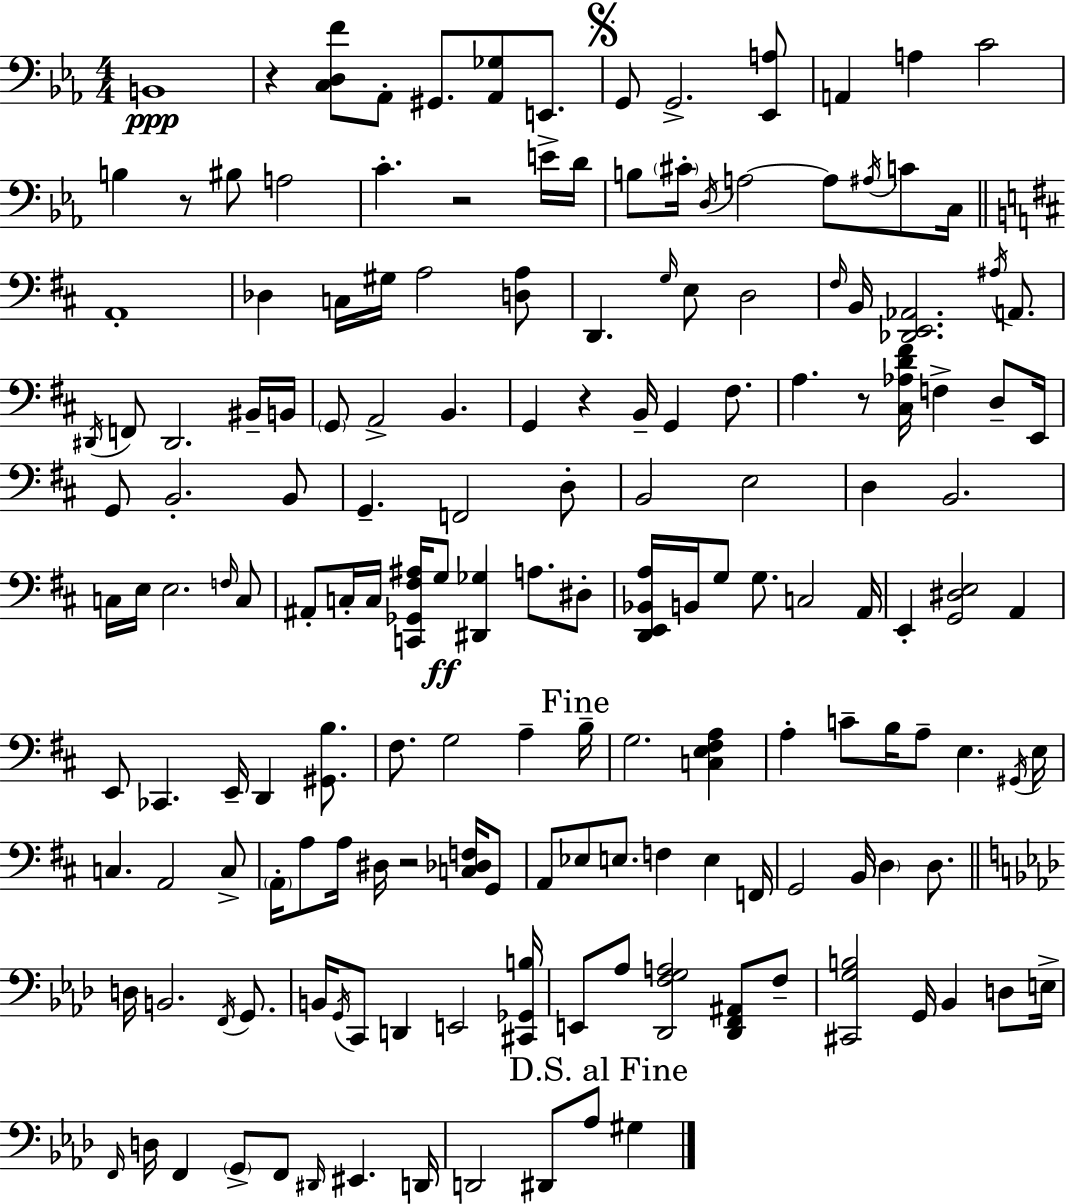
X:1
T:
M:4/4
L:1/8
K:Cm clef=bass
!ppp!=B,,8 | z2 [C,D,F] .A,, ^G,,3/2 [A,,_G,] =E,,3/2 !segno!| G,, !accent!G,,6 [E,,=A,] | =A,,2 =A,2 C4 |
=B,2 z ^B, =A,4 | .C3 z4 !accent!=E/2 D/2 | =B, .^C/2 {/D,/2} =A,4- =A, {/^A,/2} =C =C,/2 ||
K:Bm clef=bass
.A,,8 | _D,2 =C,/2 ^G,/2 A,4 [=D,A,] | D,,3 {G,/2} E, D,4 | {F,/2} B,,/2 [_D,,E,,_A,,]6 {/^A,/2} =A,,3/2 |
{/^D,,/2} =F,, ^D,,6 !tenuto!^B,,/2 =B,,/2 | G,, !accent!A,,4 B,,3 | G,,2 z2 !tenuto!B,,/2 G,,2 F,3/2 | A,3 z [C,_A,DF]/2 !accent!=F,2 !tenuto!D, E,,/2 |
G,, .B,,6 B,, | !tenuto!G,,3 =F,,4 .D, | B,,4 E,4 | D,2 B,,6 |
=C,/2 E,/2 E,6 {=F,/2} =C, | .^A,, .=C,/2 =C,/2 [=C,,_G,,F,^A,]/2 !ff!=G, [^D,,_G,]2 =A,3/2 .^D, | [D,,E,,_B,,A,]/2 =B,,/2 G, G,3/2 =C,4 A,,/2 | .E,,2 [G,,^D,E,]4 A,,2 |
E,, _C,,3 !tenuto!E,,/2 D,,2 [^G,,B,]3/2 | F,3/2 G,4 !tenuto!A,2 !tenuto!B,/2 "^Fine"| G,6 [=C,E,F,A,]2 | .A,2 !tenuto!=C B,/2 !tenuto!A, E,3 {/^G,,/2} E,/2 |
=C,3 A,,4 !accent!=C, | .A,,/2 A, A,/2 ^D,/2 z4 [=C,_D,=F,]/2 G,, | A,, _E, =E,3/2 =F,2 =E,2 =F,,/2 | G,,4 B,,/2 D,2 D,3/2 ||
K:Ab clef=bass
=D,/2 =B,,6 {/F,,/2} G,,3/2 | =B,,/2 {/G,,/2} C,, =D,,2 =E,,4 [^C,,_G,,=B,]/2 | =E,, A, [D,,F,G,=A,]4 [D,,F,,^A,,] !tenuto!F, | [^C,,G,=B,]4 G,,/2 _B,,2 =D, !accent!=E,/2 |
{F,,/2} =D,/2 F,,2 !accent!G,, F,, {^D,,/2} ^E,,3 =D,,/2 | =D,,4 ^D,, A, ^G,2 "^D.S. al Fine"|]